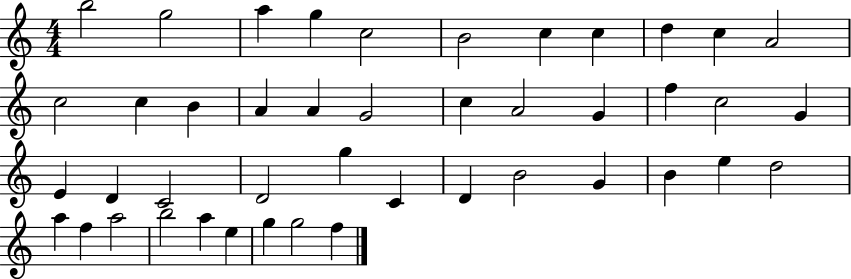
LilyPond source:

{
  \clef treble
  \numericTimeSignature
  \time 4/4
  \key c \major
  b''2 g''2 | a''4 g''4 c''2 | b'2 c''4 c''4 | d''4 c''4 a'2 | \break c''2 c''4 b'4 | a'4 a'4 g'2 | c''4 a'2 g'4 | f''4 c''2 g'4 | \break e'4 d'4 c'2 | d'2 g''4 c'4 | d'4 b'2 g'4 | b'4 e''4 d''2 | \break a''4 f''4 a''2 | b''2 a''4 e''4 | g''4 g''2 f''4 | \bar "|."
}